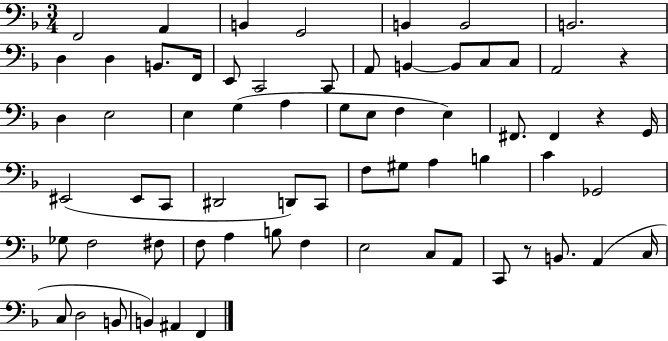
X:1
T:
M:3/4
L:1/8
K:F clef=bass
F,,4 A,,2 | =B,,2 G,,4 | =B,,2 =B,,4 | =B,,6 |
D,2 D,2 =B,,3/2 F,,/2 | E,, C,,4 C,, | A,, =B,,2- =B,, C, C, | A,,4 z2 |
D,2 E,4 | E,2 (G,2 A,2 | G, E, F,2 E,2) | ^F,,3/2 ^F,,2 z2 G,,/2 |
(^E,,4 ^E,, C,, | ^D,,4 =D,,) C,, | F, ^G, A,2 =B,2 | C2 _G,,4 |
_G, F,4 ^F, | F, A,2 =B, F,2 | E,4 C, A,, | C,, z =B,,3/2 (A,,2 C,/2 |
C, D,4 =B,, | =B,,2) ^A,,2 F,,2 |]